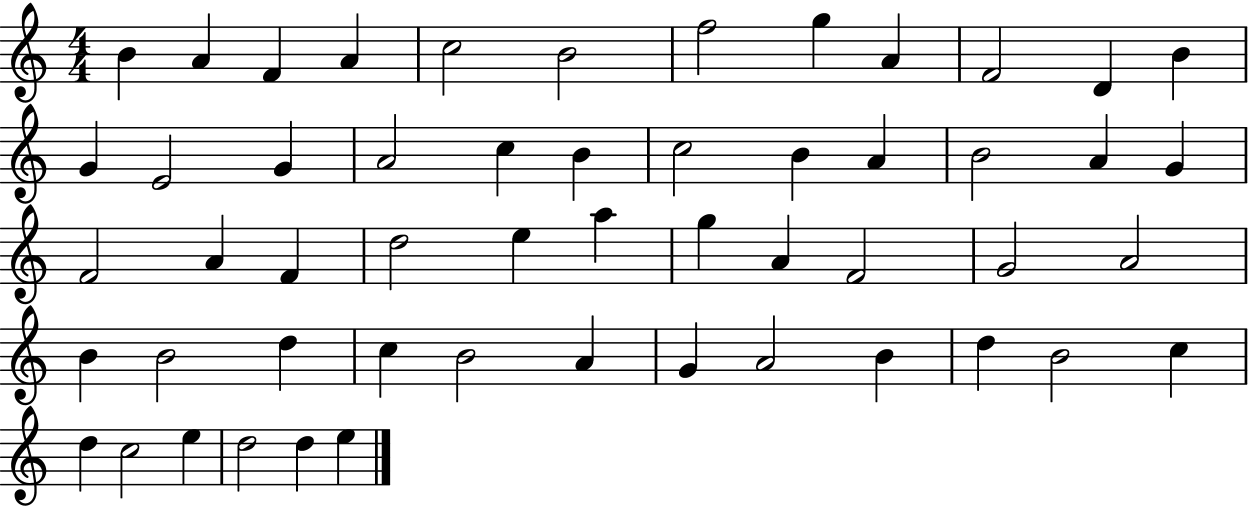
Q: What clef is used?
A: treble